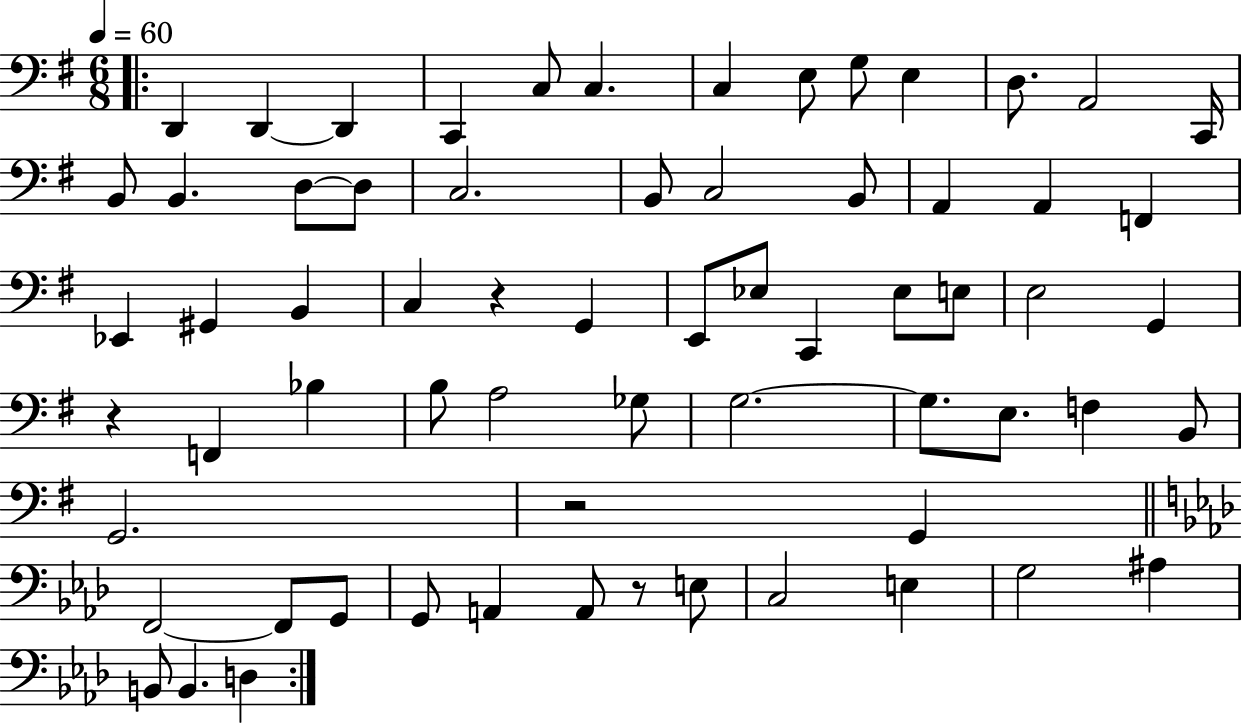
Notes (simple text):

D2/q D2/q D2/q C2/q C3/e C3/q. C3/q E3/e G3/e E3/q D3/e. A2/h C2/s B2/e B2/q. D3/e D3/e C3/h. B2/e C3/h B2/e A2/q A2/q F2/q Eb2/q G#2/q B2/q C3/q R/q G2/q E2/e Eb3/e C2/q Eb3/e E3/e E3/h G2/q R/q F2/q Bb3/q B3/e A3/h Gb3/e G3/h. G3/e. E3/e. F3/q B2/e G2/h. R/h G2/q F2/h F2/e G2/e G2/e A2/q A2/e R/e E3/e C3/h E3/q G3/h A#3/q B2/e B2/q. D3/q